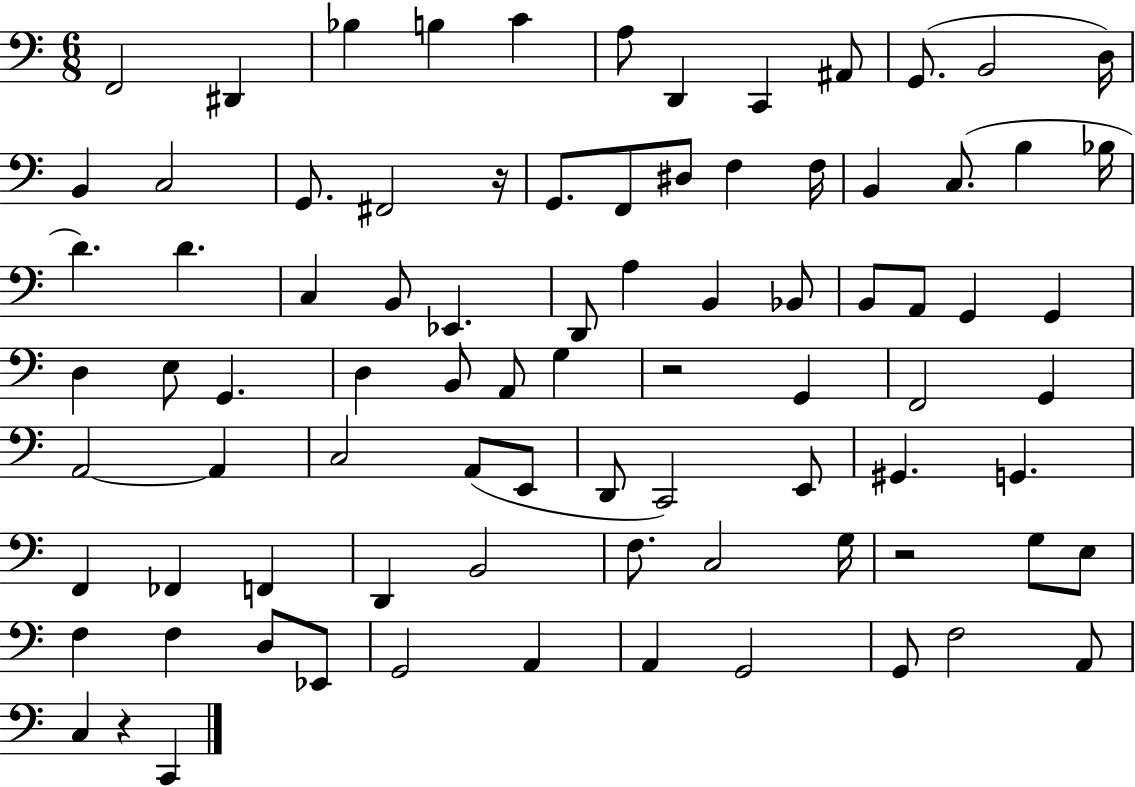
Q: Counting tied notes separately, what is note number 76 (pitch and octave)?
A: G2